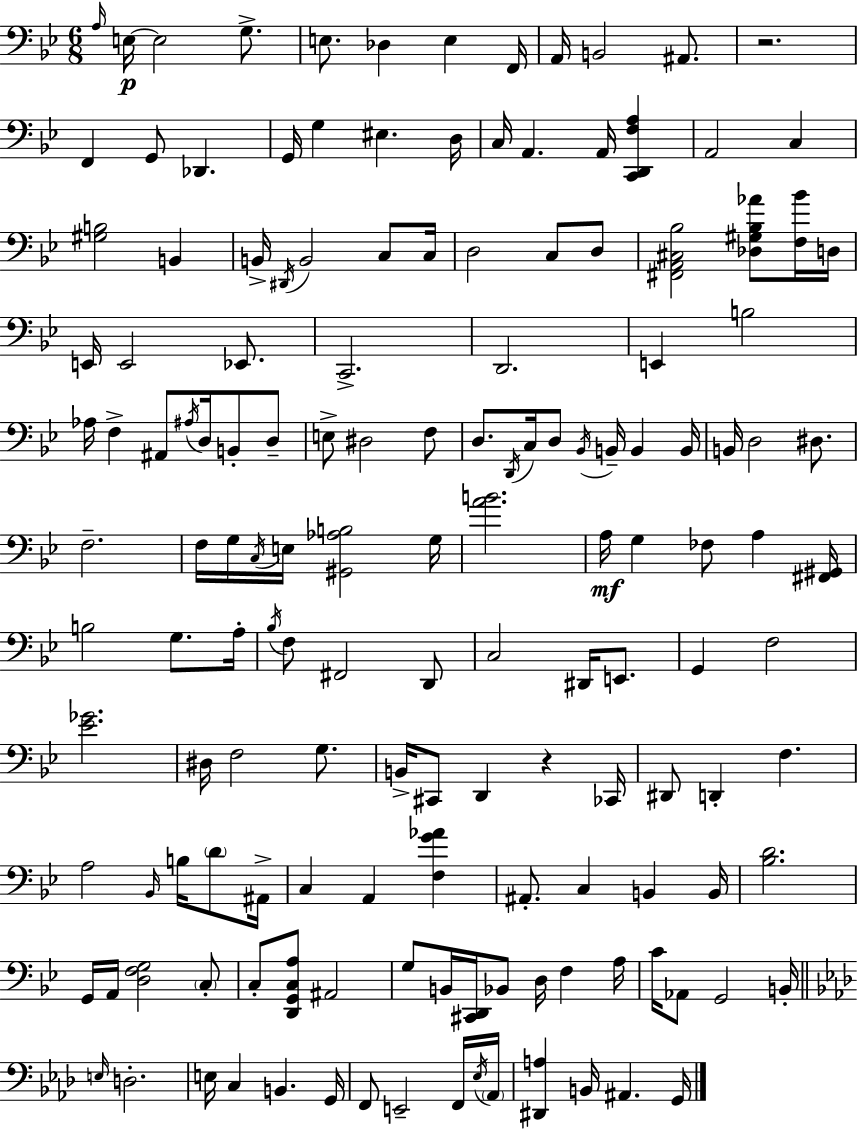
{A3/s} E3/s E3/h G3/e. E3/e. Db3/q E3/q F2/s A2/s B2/h A#2/e. R/h. F2/q G2/e Db2/q. G2/s G3/q E#3/q. D3/s C3/s A2/q. A2/s [C2,D2,F3,A3]/q A2/h C3/q [G#3,B3]/h B2/q B2/s {D#2/s} B2/h C3/e C3/s D3/h C3/e D3/e [F#2,A2,C#3,Bb3]/h [Db3,G#3,Bb3,Ab4]/e [F3,Bb4]/s D3/s E2/s E2/h Eb2/e. C2/h. D2/h. E2/q B3/h Ab3/s F3/q A#2/e {A#3/s} D3/s B2/e D3/e E3/e D#3/h F3/e D3/e. {D2/s} C3/s D3/e {Bb2/s} B2/s B2/q B2/s B2/s D3/h D#3/e. F3/h. F3/s G3/s {C3/s} E3/s [G#2,Ab3,B3]/h G3/s [A4,B4]/h. A3/s G3/q Fb3/e A3/q [F#2,G#2]/s B3/h G3/e. A3/s {Bb3/s} F3/e F#2/h D2/e C3/h D#2/s E2/e. G2/q F3/h [Eb4,Gb4]/h. D#3/s F3/h G3/e. B2/s C#2/e D2/q R/q Cb2/s D#2/e D2/q F3/q. A3/h {Bb2/s} B3/s D4/e A#2/s C3/q A2/q [F3,G4,Ab4]/q A#2/e. C3/q B2/q B2/s [Bb3,D4]/h. G2/s A2/s [D3,F3,G3]/h C3/e C3/e [D2,G2,C3,A3]/e A#2/h G3/e B2/s [C#2,D2]/s Bb2/e D3/s F3/q A3/s C4/s Ab2/e G2/h B2/s {E3/s} D3/h. E3/s C3/q B2/q. G2/s F2/e E2/h F2/s {Eb3/s} Ab2/s [D#2,A3]/q B2/s A#2/q. G2/s